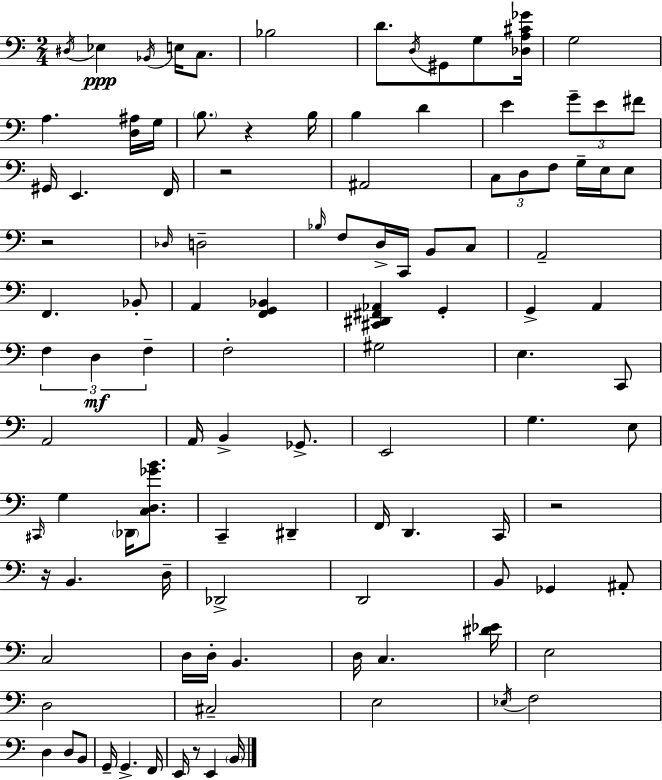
{
  \clef bass
  \numericTimeSignature
  \time 2/4
  \key c \major
  \acciaccatura { dis16 }\ppp ees4 \acciaccatura { bes,16 } e16 c8. | bes2 | d'8. \acciaccatura { d16 } gis,8 g8 <des a cis' ges'>16 | g2 | \break a4. <d ais>16 g16 | \parenthesize b8. r4 b16 | b4 d'4 | e'4 \tuplet 3/2 { g'8-- e'8 fis'8 } | \break gis,16 e,4. f,16 | r2 | ais,2 | \tuplet 3/2 { c8 d8 f8 } g16-- e16 e8 | \break r2 | \grace { des16 } d2-- | \grace { bes16 } f8 d16-> c,16 b,8 c8 | a,2-- | \break f,4. bes,8-. | a,4 <f, g, bes,>4 | <cis, dis, fis, aes,>4 g,4-. | g,4-> a,4 | \break \tuplet 3/2 { f4 d4\mf f4-- } | f2-. | gis2 | e4. c,8 | \break a,2 | a,16 b,4-> ges,8.-> | e,2 | g4. e8 | \break \grace { cis,16 } g4 \parenthesize des,16 <c d ges' b'>8. | c,4-- dis,4-- | f,16 d,4. c,16 | r2 | \break r16 b,4. d16-- | des,2-> | d,2 | b,8 ges,4 ais,8-. | \break c2 | d16 d16-. b,4. | d16 c4. <dis' ees'>16 | e2 | \break d2 | cis2-- | e2 | \acciaccatura { ees16 } f2 | \break d4 d8 b,8 | g,16-- g,4.-> f,16 | e,16 r8 e,4 \parenthesize b,16 | \bar "|."
}